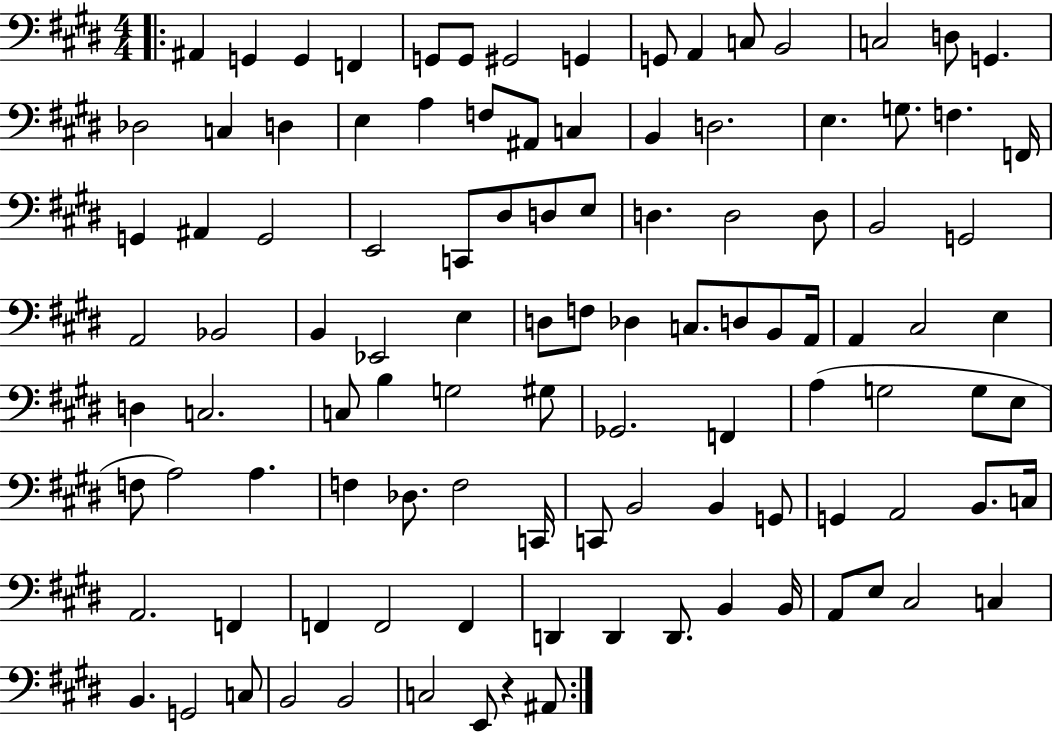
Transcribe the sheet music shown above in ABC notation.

X:1
T:
M:4/4
L:1/8
K:E clef=bass
|: ^A,,2 =G,,2 =G,,2 =F,,2 | =G,, =G,, ^G,,4 =G,,2 | =G,, A,,2 =C, B,,4 | =C,4 =D, =G,,3 |
_D,4 =C,2 =D,2 | E,2 A,2 =F, ^A,, =C,2 | B,,2 =D,6 | E,3 =G,3/2 =F,3 =F,,/2 |
=G,,2 ^A,,2 =G,,4 | E,,4 =C,, D, =D, E, | =D,3 =D,4 =D, | B,,4 =G,,4 |
A,,4 _B,,4 | B,,2 _E,,4 =E,2 | =D, =F, _D,2 =C,3/2 =D, B,, A,,/2 | A,,2 C,4 E,2 |
=D,2 =C,6 | =C, B,2 =G,4 ^G, | _G,,6 =F,,2 | (A,2 =G,4 =G, E, |
=F, A,4) A,3 | =F,2 _D,3/2 =F,4 =C,,/2 | =C,, B,,4 B,,2 =G,, | =G,,2 A,,4 B,,3/2 =C,/2 |
A,,6 =F,,2 | =F,,2 =F,,4 =F,,2 | =D,,2 =D,,2 =D,,3/2 B,,2 B,,/2 | A,, E, C,4 =C,2 |
B,,3 =G,,4 =C, | B,,4 B,,4 | =C,4 E,, z2 ^A,, :|